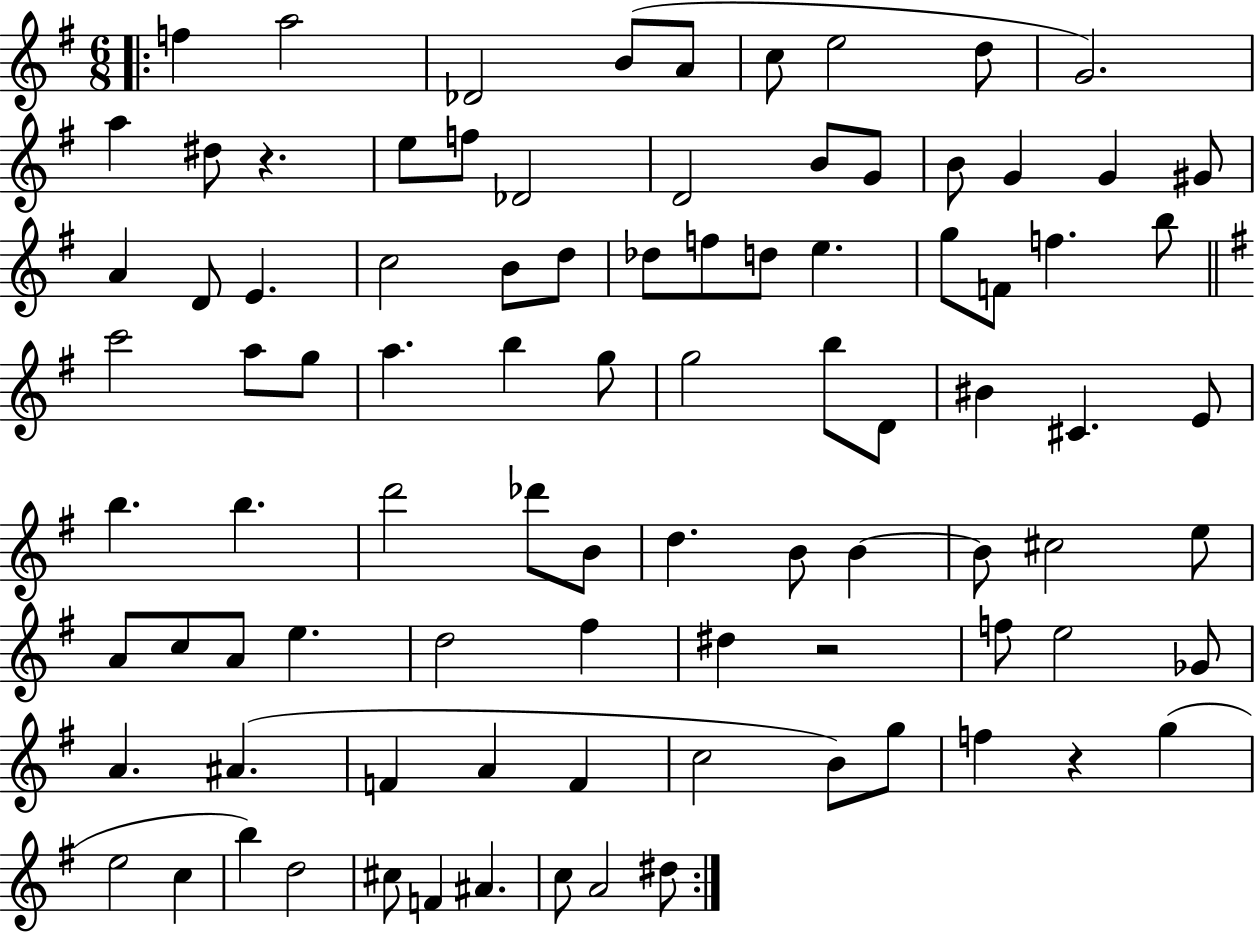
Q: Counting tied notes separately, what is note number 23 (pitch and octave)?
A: D4